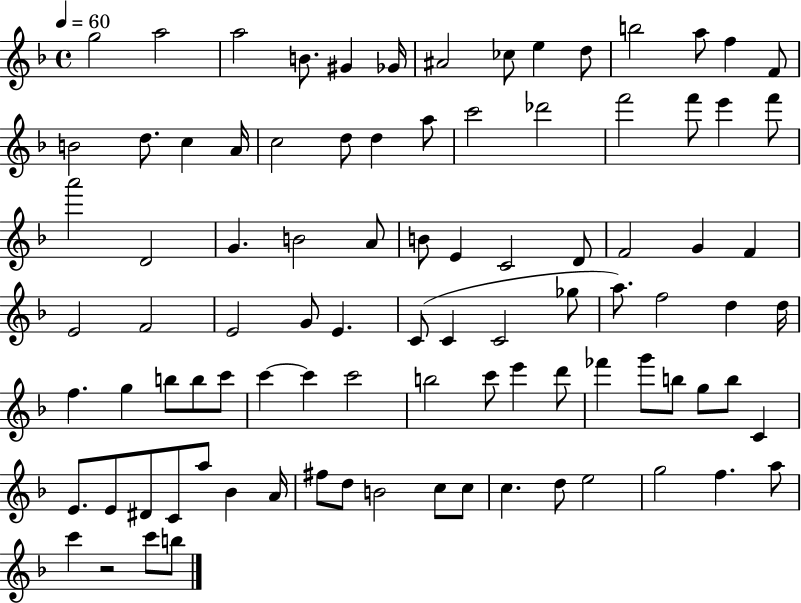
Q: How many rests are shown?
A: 1